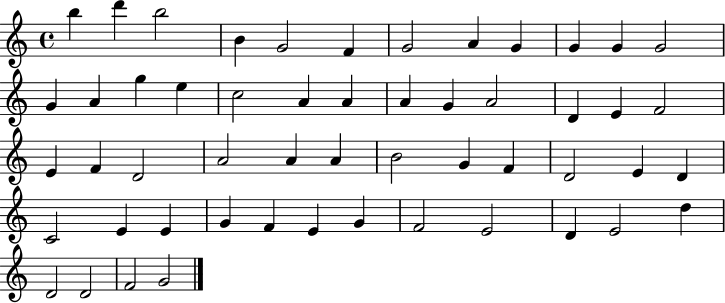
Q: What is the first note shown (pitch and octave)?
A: B5